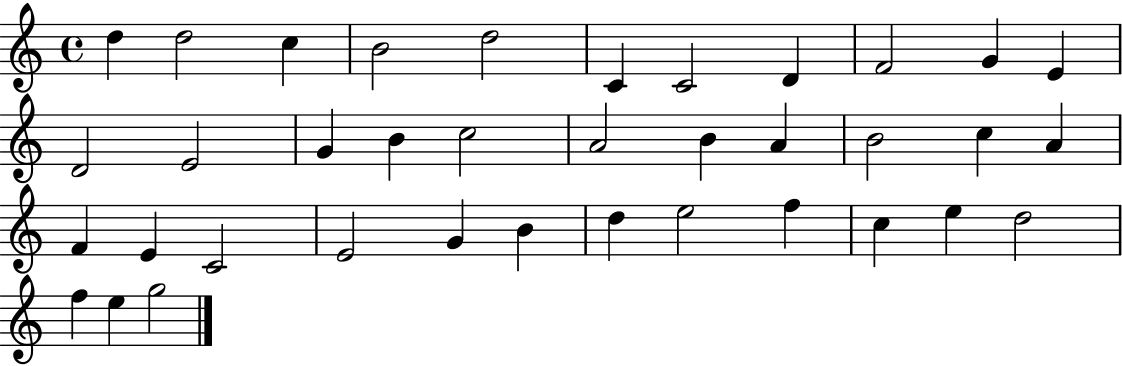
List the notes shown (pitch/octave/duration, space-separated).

D5/q D5/h C5/q B4/h D5/h C4/q C4/h D4/q F4/h G4/q E4/q D4/h E4/h G4/q B4/q C5/h A4/h B4/q A4/q B4/h C5/q A4/q F4/q E4/q C4/h E4/h G4/q B4/q D5/q E5/h F5/q C5/q E5/q D5/h F5/q E5/q G5/h